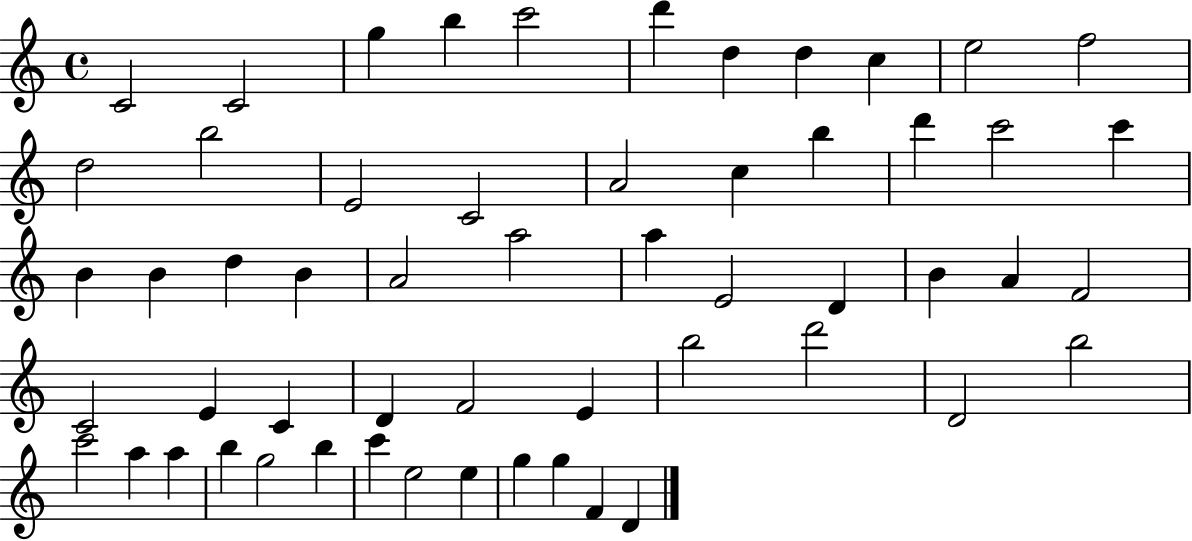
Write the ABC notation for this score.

X:1
T:
M:C
L:1/8
K:C
C4 C4 | g2 b2 c'4 | d'2 d2 d2 c2 | e4 f4 |
d4 b4 | E4 C4 | A4 c2 b2 | d'2 c'4 c'2 |
B2 B2 d2 B2 | A4 a4 | a2 E4 D2 | B2 A2 F4 |
C4 E2 C2 | D2 F4 E2 | b4 d'4 | D4 b4 |
c'4 a2 a2 | b2 g4 b2 | c'2 e4 e2 | g2 g2 F2 D2 |]